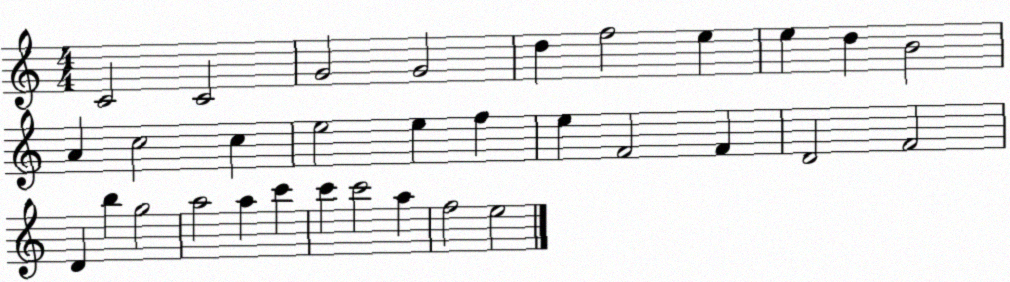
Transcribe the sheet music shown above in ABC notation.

X:1
T:
M:4/4
L:1/8
K:C
C4 C4 | G4 G4 | d2 f4 e2 | e2 d2 B4 |
A2 c4 c2 | e4 e2 f2 | e2 F4 F2 | D4 F4 |
D2 b2 g4 | a4 a2 c'2 | c'2 c'4 a2 | f4 e4 |]